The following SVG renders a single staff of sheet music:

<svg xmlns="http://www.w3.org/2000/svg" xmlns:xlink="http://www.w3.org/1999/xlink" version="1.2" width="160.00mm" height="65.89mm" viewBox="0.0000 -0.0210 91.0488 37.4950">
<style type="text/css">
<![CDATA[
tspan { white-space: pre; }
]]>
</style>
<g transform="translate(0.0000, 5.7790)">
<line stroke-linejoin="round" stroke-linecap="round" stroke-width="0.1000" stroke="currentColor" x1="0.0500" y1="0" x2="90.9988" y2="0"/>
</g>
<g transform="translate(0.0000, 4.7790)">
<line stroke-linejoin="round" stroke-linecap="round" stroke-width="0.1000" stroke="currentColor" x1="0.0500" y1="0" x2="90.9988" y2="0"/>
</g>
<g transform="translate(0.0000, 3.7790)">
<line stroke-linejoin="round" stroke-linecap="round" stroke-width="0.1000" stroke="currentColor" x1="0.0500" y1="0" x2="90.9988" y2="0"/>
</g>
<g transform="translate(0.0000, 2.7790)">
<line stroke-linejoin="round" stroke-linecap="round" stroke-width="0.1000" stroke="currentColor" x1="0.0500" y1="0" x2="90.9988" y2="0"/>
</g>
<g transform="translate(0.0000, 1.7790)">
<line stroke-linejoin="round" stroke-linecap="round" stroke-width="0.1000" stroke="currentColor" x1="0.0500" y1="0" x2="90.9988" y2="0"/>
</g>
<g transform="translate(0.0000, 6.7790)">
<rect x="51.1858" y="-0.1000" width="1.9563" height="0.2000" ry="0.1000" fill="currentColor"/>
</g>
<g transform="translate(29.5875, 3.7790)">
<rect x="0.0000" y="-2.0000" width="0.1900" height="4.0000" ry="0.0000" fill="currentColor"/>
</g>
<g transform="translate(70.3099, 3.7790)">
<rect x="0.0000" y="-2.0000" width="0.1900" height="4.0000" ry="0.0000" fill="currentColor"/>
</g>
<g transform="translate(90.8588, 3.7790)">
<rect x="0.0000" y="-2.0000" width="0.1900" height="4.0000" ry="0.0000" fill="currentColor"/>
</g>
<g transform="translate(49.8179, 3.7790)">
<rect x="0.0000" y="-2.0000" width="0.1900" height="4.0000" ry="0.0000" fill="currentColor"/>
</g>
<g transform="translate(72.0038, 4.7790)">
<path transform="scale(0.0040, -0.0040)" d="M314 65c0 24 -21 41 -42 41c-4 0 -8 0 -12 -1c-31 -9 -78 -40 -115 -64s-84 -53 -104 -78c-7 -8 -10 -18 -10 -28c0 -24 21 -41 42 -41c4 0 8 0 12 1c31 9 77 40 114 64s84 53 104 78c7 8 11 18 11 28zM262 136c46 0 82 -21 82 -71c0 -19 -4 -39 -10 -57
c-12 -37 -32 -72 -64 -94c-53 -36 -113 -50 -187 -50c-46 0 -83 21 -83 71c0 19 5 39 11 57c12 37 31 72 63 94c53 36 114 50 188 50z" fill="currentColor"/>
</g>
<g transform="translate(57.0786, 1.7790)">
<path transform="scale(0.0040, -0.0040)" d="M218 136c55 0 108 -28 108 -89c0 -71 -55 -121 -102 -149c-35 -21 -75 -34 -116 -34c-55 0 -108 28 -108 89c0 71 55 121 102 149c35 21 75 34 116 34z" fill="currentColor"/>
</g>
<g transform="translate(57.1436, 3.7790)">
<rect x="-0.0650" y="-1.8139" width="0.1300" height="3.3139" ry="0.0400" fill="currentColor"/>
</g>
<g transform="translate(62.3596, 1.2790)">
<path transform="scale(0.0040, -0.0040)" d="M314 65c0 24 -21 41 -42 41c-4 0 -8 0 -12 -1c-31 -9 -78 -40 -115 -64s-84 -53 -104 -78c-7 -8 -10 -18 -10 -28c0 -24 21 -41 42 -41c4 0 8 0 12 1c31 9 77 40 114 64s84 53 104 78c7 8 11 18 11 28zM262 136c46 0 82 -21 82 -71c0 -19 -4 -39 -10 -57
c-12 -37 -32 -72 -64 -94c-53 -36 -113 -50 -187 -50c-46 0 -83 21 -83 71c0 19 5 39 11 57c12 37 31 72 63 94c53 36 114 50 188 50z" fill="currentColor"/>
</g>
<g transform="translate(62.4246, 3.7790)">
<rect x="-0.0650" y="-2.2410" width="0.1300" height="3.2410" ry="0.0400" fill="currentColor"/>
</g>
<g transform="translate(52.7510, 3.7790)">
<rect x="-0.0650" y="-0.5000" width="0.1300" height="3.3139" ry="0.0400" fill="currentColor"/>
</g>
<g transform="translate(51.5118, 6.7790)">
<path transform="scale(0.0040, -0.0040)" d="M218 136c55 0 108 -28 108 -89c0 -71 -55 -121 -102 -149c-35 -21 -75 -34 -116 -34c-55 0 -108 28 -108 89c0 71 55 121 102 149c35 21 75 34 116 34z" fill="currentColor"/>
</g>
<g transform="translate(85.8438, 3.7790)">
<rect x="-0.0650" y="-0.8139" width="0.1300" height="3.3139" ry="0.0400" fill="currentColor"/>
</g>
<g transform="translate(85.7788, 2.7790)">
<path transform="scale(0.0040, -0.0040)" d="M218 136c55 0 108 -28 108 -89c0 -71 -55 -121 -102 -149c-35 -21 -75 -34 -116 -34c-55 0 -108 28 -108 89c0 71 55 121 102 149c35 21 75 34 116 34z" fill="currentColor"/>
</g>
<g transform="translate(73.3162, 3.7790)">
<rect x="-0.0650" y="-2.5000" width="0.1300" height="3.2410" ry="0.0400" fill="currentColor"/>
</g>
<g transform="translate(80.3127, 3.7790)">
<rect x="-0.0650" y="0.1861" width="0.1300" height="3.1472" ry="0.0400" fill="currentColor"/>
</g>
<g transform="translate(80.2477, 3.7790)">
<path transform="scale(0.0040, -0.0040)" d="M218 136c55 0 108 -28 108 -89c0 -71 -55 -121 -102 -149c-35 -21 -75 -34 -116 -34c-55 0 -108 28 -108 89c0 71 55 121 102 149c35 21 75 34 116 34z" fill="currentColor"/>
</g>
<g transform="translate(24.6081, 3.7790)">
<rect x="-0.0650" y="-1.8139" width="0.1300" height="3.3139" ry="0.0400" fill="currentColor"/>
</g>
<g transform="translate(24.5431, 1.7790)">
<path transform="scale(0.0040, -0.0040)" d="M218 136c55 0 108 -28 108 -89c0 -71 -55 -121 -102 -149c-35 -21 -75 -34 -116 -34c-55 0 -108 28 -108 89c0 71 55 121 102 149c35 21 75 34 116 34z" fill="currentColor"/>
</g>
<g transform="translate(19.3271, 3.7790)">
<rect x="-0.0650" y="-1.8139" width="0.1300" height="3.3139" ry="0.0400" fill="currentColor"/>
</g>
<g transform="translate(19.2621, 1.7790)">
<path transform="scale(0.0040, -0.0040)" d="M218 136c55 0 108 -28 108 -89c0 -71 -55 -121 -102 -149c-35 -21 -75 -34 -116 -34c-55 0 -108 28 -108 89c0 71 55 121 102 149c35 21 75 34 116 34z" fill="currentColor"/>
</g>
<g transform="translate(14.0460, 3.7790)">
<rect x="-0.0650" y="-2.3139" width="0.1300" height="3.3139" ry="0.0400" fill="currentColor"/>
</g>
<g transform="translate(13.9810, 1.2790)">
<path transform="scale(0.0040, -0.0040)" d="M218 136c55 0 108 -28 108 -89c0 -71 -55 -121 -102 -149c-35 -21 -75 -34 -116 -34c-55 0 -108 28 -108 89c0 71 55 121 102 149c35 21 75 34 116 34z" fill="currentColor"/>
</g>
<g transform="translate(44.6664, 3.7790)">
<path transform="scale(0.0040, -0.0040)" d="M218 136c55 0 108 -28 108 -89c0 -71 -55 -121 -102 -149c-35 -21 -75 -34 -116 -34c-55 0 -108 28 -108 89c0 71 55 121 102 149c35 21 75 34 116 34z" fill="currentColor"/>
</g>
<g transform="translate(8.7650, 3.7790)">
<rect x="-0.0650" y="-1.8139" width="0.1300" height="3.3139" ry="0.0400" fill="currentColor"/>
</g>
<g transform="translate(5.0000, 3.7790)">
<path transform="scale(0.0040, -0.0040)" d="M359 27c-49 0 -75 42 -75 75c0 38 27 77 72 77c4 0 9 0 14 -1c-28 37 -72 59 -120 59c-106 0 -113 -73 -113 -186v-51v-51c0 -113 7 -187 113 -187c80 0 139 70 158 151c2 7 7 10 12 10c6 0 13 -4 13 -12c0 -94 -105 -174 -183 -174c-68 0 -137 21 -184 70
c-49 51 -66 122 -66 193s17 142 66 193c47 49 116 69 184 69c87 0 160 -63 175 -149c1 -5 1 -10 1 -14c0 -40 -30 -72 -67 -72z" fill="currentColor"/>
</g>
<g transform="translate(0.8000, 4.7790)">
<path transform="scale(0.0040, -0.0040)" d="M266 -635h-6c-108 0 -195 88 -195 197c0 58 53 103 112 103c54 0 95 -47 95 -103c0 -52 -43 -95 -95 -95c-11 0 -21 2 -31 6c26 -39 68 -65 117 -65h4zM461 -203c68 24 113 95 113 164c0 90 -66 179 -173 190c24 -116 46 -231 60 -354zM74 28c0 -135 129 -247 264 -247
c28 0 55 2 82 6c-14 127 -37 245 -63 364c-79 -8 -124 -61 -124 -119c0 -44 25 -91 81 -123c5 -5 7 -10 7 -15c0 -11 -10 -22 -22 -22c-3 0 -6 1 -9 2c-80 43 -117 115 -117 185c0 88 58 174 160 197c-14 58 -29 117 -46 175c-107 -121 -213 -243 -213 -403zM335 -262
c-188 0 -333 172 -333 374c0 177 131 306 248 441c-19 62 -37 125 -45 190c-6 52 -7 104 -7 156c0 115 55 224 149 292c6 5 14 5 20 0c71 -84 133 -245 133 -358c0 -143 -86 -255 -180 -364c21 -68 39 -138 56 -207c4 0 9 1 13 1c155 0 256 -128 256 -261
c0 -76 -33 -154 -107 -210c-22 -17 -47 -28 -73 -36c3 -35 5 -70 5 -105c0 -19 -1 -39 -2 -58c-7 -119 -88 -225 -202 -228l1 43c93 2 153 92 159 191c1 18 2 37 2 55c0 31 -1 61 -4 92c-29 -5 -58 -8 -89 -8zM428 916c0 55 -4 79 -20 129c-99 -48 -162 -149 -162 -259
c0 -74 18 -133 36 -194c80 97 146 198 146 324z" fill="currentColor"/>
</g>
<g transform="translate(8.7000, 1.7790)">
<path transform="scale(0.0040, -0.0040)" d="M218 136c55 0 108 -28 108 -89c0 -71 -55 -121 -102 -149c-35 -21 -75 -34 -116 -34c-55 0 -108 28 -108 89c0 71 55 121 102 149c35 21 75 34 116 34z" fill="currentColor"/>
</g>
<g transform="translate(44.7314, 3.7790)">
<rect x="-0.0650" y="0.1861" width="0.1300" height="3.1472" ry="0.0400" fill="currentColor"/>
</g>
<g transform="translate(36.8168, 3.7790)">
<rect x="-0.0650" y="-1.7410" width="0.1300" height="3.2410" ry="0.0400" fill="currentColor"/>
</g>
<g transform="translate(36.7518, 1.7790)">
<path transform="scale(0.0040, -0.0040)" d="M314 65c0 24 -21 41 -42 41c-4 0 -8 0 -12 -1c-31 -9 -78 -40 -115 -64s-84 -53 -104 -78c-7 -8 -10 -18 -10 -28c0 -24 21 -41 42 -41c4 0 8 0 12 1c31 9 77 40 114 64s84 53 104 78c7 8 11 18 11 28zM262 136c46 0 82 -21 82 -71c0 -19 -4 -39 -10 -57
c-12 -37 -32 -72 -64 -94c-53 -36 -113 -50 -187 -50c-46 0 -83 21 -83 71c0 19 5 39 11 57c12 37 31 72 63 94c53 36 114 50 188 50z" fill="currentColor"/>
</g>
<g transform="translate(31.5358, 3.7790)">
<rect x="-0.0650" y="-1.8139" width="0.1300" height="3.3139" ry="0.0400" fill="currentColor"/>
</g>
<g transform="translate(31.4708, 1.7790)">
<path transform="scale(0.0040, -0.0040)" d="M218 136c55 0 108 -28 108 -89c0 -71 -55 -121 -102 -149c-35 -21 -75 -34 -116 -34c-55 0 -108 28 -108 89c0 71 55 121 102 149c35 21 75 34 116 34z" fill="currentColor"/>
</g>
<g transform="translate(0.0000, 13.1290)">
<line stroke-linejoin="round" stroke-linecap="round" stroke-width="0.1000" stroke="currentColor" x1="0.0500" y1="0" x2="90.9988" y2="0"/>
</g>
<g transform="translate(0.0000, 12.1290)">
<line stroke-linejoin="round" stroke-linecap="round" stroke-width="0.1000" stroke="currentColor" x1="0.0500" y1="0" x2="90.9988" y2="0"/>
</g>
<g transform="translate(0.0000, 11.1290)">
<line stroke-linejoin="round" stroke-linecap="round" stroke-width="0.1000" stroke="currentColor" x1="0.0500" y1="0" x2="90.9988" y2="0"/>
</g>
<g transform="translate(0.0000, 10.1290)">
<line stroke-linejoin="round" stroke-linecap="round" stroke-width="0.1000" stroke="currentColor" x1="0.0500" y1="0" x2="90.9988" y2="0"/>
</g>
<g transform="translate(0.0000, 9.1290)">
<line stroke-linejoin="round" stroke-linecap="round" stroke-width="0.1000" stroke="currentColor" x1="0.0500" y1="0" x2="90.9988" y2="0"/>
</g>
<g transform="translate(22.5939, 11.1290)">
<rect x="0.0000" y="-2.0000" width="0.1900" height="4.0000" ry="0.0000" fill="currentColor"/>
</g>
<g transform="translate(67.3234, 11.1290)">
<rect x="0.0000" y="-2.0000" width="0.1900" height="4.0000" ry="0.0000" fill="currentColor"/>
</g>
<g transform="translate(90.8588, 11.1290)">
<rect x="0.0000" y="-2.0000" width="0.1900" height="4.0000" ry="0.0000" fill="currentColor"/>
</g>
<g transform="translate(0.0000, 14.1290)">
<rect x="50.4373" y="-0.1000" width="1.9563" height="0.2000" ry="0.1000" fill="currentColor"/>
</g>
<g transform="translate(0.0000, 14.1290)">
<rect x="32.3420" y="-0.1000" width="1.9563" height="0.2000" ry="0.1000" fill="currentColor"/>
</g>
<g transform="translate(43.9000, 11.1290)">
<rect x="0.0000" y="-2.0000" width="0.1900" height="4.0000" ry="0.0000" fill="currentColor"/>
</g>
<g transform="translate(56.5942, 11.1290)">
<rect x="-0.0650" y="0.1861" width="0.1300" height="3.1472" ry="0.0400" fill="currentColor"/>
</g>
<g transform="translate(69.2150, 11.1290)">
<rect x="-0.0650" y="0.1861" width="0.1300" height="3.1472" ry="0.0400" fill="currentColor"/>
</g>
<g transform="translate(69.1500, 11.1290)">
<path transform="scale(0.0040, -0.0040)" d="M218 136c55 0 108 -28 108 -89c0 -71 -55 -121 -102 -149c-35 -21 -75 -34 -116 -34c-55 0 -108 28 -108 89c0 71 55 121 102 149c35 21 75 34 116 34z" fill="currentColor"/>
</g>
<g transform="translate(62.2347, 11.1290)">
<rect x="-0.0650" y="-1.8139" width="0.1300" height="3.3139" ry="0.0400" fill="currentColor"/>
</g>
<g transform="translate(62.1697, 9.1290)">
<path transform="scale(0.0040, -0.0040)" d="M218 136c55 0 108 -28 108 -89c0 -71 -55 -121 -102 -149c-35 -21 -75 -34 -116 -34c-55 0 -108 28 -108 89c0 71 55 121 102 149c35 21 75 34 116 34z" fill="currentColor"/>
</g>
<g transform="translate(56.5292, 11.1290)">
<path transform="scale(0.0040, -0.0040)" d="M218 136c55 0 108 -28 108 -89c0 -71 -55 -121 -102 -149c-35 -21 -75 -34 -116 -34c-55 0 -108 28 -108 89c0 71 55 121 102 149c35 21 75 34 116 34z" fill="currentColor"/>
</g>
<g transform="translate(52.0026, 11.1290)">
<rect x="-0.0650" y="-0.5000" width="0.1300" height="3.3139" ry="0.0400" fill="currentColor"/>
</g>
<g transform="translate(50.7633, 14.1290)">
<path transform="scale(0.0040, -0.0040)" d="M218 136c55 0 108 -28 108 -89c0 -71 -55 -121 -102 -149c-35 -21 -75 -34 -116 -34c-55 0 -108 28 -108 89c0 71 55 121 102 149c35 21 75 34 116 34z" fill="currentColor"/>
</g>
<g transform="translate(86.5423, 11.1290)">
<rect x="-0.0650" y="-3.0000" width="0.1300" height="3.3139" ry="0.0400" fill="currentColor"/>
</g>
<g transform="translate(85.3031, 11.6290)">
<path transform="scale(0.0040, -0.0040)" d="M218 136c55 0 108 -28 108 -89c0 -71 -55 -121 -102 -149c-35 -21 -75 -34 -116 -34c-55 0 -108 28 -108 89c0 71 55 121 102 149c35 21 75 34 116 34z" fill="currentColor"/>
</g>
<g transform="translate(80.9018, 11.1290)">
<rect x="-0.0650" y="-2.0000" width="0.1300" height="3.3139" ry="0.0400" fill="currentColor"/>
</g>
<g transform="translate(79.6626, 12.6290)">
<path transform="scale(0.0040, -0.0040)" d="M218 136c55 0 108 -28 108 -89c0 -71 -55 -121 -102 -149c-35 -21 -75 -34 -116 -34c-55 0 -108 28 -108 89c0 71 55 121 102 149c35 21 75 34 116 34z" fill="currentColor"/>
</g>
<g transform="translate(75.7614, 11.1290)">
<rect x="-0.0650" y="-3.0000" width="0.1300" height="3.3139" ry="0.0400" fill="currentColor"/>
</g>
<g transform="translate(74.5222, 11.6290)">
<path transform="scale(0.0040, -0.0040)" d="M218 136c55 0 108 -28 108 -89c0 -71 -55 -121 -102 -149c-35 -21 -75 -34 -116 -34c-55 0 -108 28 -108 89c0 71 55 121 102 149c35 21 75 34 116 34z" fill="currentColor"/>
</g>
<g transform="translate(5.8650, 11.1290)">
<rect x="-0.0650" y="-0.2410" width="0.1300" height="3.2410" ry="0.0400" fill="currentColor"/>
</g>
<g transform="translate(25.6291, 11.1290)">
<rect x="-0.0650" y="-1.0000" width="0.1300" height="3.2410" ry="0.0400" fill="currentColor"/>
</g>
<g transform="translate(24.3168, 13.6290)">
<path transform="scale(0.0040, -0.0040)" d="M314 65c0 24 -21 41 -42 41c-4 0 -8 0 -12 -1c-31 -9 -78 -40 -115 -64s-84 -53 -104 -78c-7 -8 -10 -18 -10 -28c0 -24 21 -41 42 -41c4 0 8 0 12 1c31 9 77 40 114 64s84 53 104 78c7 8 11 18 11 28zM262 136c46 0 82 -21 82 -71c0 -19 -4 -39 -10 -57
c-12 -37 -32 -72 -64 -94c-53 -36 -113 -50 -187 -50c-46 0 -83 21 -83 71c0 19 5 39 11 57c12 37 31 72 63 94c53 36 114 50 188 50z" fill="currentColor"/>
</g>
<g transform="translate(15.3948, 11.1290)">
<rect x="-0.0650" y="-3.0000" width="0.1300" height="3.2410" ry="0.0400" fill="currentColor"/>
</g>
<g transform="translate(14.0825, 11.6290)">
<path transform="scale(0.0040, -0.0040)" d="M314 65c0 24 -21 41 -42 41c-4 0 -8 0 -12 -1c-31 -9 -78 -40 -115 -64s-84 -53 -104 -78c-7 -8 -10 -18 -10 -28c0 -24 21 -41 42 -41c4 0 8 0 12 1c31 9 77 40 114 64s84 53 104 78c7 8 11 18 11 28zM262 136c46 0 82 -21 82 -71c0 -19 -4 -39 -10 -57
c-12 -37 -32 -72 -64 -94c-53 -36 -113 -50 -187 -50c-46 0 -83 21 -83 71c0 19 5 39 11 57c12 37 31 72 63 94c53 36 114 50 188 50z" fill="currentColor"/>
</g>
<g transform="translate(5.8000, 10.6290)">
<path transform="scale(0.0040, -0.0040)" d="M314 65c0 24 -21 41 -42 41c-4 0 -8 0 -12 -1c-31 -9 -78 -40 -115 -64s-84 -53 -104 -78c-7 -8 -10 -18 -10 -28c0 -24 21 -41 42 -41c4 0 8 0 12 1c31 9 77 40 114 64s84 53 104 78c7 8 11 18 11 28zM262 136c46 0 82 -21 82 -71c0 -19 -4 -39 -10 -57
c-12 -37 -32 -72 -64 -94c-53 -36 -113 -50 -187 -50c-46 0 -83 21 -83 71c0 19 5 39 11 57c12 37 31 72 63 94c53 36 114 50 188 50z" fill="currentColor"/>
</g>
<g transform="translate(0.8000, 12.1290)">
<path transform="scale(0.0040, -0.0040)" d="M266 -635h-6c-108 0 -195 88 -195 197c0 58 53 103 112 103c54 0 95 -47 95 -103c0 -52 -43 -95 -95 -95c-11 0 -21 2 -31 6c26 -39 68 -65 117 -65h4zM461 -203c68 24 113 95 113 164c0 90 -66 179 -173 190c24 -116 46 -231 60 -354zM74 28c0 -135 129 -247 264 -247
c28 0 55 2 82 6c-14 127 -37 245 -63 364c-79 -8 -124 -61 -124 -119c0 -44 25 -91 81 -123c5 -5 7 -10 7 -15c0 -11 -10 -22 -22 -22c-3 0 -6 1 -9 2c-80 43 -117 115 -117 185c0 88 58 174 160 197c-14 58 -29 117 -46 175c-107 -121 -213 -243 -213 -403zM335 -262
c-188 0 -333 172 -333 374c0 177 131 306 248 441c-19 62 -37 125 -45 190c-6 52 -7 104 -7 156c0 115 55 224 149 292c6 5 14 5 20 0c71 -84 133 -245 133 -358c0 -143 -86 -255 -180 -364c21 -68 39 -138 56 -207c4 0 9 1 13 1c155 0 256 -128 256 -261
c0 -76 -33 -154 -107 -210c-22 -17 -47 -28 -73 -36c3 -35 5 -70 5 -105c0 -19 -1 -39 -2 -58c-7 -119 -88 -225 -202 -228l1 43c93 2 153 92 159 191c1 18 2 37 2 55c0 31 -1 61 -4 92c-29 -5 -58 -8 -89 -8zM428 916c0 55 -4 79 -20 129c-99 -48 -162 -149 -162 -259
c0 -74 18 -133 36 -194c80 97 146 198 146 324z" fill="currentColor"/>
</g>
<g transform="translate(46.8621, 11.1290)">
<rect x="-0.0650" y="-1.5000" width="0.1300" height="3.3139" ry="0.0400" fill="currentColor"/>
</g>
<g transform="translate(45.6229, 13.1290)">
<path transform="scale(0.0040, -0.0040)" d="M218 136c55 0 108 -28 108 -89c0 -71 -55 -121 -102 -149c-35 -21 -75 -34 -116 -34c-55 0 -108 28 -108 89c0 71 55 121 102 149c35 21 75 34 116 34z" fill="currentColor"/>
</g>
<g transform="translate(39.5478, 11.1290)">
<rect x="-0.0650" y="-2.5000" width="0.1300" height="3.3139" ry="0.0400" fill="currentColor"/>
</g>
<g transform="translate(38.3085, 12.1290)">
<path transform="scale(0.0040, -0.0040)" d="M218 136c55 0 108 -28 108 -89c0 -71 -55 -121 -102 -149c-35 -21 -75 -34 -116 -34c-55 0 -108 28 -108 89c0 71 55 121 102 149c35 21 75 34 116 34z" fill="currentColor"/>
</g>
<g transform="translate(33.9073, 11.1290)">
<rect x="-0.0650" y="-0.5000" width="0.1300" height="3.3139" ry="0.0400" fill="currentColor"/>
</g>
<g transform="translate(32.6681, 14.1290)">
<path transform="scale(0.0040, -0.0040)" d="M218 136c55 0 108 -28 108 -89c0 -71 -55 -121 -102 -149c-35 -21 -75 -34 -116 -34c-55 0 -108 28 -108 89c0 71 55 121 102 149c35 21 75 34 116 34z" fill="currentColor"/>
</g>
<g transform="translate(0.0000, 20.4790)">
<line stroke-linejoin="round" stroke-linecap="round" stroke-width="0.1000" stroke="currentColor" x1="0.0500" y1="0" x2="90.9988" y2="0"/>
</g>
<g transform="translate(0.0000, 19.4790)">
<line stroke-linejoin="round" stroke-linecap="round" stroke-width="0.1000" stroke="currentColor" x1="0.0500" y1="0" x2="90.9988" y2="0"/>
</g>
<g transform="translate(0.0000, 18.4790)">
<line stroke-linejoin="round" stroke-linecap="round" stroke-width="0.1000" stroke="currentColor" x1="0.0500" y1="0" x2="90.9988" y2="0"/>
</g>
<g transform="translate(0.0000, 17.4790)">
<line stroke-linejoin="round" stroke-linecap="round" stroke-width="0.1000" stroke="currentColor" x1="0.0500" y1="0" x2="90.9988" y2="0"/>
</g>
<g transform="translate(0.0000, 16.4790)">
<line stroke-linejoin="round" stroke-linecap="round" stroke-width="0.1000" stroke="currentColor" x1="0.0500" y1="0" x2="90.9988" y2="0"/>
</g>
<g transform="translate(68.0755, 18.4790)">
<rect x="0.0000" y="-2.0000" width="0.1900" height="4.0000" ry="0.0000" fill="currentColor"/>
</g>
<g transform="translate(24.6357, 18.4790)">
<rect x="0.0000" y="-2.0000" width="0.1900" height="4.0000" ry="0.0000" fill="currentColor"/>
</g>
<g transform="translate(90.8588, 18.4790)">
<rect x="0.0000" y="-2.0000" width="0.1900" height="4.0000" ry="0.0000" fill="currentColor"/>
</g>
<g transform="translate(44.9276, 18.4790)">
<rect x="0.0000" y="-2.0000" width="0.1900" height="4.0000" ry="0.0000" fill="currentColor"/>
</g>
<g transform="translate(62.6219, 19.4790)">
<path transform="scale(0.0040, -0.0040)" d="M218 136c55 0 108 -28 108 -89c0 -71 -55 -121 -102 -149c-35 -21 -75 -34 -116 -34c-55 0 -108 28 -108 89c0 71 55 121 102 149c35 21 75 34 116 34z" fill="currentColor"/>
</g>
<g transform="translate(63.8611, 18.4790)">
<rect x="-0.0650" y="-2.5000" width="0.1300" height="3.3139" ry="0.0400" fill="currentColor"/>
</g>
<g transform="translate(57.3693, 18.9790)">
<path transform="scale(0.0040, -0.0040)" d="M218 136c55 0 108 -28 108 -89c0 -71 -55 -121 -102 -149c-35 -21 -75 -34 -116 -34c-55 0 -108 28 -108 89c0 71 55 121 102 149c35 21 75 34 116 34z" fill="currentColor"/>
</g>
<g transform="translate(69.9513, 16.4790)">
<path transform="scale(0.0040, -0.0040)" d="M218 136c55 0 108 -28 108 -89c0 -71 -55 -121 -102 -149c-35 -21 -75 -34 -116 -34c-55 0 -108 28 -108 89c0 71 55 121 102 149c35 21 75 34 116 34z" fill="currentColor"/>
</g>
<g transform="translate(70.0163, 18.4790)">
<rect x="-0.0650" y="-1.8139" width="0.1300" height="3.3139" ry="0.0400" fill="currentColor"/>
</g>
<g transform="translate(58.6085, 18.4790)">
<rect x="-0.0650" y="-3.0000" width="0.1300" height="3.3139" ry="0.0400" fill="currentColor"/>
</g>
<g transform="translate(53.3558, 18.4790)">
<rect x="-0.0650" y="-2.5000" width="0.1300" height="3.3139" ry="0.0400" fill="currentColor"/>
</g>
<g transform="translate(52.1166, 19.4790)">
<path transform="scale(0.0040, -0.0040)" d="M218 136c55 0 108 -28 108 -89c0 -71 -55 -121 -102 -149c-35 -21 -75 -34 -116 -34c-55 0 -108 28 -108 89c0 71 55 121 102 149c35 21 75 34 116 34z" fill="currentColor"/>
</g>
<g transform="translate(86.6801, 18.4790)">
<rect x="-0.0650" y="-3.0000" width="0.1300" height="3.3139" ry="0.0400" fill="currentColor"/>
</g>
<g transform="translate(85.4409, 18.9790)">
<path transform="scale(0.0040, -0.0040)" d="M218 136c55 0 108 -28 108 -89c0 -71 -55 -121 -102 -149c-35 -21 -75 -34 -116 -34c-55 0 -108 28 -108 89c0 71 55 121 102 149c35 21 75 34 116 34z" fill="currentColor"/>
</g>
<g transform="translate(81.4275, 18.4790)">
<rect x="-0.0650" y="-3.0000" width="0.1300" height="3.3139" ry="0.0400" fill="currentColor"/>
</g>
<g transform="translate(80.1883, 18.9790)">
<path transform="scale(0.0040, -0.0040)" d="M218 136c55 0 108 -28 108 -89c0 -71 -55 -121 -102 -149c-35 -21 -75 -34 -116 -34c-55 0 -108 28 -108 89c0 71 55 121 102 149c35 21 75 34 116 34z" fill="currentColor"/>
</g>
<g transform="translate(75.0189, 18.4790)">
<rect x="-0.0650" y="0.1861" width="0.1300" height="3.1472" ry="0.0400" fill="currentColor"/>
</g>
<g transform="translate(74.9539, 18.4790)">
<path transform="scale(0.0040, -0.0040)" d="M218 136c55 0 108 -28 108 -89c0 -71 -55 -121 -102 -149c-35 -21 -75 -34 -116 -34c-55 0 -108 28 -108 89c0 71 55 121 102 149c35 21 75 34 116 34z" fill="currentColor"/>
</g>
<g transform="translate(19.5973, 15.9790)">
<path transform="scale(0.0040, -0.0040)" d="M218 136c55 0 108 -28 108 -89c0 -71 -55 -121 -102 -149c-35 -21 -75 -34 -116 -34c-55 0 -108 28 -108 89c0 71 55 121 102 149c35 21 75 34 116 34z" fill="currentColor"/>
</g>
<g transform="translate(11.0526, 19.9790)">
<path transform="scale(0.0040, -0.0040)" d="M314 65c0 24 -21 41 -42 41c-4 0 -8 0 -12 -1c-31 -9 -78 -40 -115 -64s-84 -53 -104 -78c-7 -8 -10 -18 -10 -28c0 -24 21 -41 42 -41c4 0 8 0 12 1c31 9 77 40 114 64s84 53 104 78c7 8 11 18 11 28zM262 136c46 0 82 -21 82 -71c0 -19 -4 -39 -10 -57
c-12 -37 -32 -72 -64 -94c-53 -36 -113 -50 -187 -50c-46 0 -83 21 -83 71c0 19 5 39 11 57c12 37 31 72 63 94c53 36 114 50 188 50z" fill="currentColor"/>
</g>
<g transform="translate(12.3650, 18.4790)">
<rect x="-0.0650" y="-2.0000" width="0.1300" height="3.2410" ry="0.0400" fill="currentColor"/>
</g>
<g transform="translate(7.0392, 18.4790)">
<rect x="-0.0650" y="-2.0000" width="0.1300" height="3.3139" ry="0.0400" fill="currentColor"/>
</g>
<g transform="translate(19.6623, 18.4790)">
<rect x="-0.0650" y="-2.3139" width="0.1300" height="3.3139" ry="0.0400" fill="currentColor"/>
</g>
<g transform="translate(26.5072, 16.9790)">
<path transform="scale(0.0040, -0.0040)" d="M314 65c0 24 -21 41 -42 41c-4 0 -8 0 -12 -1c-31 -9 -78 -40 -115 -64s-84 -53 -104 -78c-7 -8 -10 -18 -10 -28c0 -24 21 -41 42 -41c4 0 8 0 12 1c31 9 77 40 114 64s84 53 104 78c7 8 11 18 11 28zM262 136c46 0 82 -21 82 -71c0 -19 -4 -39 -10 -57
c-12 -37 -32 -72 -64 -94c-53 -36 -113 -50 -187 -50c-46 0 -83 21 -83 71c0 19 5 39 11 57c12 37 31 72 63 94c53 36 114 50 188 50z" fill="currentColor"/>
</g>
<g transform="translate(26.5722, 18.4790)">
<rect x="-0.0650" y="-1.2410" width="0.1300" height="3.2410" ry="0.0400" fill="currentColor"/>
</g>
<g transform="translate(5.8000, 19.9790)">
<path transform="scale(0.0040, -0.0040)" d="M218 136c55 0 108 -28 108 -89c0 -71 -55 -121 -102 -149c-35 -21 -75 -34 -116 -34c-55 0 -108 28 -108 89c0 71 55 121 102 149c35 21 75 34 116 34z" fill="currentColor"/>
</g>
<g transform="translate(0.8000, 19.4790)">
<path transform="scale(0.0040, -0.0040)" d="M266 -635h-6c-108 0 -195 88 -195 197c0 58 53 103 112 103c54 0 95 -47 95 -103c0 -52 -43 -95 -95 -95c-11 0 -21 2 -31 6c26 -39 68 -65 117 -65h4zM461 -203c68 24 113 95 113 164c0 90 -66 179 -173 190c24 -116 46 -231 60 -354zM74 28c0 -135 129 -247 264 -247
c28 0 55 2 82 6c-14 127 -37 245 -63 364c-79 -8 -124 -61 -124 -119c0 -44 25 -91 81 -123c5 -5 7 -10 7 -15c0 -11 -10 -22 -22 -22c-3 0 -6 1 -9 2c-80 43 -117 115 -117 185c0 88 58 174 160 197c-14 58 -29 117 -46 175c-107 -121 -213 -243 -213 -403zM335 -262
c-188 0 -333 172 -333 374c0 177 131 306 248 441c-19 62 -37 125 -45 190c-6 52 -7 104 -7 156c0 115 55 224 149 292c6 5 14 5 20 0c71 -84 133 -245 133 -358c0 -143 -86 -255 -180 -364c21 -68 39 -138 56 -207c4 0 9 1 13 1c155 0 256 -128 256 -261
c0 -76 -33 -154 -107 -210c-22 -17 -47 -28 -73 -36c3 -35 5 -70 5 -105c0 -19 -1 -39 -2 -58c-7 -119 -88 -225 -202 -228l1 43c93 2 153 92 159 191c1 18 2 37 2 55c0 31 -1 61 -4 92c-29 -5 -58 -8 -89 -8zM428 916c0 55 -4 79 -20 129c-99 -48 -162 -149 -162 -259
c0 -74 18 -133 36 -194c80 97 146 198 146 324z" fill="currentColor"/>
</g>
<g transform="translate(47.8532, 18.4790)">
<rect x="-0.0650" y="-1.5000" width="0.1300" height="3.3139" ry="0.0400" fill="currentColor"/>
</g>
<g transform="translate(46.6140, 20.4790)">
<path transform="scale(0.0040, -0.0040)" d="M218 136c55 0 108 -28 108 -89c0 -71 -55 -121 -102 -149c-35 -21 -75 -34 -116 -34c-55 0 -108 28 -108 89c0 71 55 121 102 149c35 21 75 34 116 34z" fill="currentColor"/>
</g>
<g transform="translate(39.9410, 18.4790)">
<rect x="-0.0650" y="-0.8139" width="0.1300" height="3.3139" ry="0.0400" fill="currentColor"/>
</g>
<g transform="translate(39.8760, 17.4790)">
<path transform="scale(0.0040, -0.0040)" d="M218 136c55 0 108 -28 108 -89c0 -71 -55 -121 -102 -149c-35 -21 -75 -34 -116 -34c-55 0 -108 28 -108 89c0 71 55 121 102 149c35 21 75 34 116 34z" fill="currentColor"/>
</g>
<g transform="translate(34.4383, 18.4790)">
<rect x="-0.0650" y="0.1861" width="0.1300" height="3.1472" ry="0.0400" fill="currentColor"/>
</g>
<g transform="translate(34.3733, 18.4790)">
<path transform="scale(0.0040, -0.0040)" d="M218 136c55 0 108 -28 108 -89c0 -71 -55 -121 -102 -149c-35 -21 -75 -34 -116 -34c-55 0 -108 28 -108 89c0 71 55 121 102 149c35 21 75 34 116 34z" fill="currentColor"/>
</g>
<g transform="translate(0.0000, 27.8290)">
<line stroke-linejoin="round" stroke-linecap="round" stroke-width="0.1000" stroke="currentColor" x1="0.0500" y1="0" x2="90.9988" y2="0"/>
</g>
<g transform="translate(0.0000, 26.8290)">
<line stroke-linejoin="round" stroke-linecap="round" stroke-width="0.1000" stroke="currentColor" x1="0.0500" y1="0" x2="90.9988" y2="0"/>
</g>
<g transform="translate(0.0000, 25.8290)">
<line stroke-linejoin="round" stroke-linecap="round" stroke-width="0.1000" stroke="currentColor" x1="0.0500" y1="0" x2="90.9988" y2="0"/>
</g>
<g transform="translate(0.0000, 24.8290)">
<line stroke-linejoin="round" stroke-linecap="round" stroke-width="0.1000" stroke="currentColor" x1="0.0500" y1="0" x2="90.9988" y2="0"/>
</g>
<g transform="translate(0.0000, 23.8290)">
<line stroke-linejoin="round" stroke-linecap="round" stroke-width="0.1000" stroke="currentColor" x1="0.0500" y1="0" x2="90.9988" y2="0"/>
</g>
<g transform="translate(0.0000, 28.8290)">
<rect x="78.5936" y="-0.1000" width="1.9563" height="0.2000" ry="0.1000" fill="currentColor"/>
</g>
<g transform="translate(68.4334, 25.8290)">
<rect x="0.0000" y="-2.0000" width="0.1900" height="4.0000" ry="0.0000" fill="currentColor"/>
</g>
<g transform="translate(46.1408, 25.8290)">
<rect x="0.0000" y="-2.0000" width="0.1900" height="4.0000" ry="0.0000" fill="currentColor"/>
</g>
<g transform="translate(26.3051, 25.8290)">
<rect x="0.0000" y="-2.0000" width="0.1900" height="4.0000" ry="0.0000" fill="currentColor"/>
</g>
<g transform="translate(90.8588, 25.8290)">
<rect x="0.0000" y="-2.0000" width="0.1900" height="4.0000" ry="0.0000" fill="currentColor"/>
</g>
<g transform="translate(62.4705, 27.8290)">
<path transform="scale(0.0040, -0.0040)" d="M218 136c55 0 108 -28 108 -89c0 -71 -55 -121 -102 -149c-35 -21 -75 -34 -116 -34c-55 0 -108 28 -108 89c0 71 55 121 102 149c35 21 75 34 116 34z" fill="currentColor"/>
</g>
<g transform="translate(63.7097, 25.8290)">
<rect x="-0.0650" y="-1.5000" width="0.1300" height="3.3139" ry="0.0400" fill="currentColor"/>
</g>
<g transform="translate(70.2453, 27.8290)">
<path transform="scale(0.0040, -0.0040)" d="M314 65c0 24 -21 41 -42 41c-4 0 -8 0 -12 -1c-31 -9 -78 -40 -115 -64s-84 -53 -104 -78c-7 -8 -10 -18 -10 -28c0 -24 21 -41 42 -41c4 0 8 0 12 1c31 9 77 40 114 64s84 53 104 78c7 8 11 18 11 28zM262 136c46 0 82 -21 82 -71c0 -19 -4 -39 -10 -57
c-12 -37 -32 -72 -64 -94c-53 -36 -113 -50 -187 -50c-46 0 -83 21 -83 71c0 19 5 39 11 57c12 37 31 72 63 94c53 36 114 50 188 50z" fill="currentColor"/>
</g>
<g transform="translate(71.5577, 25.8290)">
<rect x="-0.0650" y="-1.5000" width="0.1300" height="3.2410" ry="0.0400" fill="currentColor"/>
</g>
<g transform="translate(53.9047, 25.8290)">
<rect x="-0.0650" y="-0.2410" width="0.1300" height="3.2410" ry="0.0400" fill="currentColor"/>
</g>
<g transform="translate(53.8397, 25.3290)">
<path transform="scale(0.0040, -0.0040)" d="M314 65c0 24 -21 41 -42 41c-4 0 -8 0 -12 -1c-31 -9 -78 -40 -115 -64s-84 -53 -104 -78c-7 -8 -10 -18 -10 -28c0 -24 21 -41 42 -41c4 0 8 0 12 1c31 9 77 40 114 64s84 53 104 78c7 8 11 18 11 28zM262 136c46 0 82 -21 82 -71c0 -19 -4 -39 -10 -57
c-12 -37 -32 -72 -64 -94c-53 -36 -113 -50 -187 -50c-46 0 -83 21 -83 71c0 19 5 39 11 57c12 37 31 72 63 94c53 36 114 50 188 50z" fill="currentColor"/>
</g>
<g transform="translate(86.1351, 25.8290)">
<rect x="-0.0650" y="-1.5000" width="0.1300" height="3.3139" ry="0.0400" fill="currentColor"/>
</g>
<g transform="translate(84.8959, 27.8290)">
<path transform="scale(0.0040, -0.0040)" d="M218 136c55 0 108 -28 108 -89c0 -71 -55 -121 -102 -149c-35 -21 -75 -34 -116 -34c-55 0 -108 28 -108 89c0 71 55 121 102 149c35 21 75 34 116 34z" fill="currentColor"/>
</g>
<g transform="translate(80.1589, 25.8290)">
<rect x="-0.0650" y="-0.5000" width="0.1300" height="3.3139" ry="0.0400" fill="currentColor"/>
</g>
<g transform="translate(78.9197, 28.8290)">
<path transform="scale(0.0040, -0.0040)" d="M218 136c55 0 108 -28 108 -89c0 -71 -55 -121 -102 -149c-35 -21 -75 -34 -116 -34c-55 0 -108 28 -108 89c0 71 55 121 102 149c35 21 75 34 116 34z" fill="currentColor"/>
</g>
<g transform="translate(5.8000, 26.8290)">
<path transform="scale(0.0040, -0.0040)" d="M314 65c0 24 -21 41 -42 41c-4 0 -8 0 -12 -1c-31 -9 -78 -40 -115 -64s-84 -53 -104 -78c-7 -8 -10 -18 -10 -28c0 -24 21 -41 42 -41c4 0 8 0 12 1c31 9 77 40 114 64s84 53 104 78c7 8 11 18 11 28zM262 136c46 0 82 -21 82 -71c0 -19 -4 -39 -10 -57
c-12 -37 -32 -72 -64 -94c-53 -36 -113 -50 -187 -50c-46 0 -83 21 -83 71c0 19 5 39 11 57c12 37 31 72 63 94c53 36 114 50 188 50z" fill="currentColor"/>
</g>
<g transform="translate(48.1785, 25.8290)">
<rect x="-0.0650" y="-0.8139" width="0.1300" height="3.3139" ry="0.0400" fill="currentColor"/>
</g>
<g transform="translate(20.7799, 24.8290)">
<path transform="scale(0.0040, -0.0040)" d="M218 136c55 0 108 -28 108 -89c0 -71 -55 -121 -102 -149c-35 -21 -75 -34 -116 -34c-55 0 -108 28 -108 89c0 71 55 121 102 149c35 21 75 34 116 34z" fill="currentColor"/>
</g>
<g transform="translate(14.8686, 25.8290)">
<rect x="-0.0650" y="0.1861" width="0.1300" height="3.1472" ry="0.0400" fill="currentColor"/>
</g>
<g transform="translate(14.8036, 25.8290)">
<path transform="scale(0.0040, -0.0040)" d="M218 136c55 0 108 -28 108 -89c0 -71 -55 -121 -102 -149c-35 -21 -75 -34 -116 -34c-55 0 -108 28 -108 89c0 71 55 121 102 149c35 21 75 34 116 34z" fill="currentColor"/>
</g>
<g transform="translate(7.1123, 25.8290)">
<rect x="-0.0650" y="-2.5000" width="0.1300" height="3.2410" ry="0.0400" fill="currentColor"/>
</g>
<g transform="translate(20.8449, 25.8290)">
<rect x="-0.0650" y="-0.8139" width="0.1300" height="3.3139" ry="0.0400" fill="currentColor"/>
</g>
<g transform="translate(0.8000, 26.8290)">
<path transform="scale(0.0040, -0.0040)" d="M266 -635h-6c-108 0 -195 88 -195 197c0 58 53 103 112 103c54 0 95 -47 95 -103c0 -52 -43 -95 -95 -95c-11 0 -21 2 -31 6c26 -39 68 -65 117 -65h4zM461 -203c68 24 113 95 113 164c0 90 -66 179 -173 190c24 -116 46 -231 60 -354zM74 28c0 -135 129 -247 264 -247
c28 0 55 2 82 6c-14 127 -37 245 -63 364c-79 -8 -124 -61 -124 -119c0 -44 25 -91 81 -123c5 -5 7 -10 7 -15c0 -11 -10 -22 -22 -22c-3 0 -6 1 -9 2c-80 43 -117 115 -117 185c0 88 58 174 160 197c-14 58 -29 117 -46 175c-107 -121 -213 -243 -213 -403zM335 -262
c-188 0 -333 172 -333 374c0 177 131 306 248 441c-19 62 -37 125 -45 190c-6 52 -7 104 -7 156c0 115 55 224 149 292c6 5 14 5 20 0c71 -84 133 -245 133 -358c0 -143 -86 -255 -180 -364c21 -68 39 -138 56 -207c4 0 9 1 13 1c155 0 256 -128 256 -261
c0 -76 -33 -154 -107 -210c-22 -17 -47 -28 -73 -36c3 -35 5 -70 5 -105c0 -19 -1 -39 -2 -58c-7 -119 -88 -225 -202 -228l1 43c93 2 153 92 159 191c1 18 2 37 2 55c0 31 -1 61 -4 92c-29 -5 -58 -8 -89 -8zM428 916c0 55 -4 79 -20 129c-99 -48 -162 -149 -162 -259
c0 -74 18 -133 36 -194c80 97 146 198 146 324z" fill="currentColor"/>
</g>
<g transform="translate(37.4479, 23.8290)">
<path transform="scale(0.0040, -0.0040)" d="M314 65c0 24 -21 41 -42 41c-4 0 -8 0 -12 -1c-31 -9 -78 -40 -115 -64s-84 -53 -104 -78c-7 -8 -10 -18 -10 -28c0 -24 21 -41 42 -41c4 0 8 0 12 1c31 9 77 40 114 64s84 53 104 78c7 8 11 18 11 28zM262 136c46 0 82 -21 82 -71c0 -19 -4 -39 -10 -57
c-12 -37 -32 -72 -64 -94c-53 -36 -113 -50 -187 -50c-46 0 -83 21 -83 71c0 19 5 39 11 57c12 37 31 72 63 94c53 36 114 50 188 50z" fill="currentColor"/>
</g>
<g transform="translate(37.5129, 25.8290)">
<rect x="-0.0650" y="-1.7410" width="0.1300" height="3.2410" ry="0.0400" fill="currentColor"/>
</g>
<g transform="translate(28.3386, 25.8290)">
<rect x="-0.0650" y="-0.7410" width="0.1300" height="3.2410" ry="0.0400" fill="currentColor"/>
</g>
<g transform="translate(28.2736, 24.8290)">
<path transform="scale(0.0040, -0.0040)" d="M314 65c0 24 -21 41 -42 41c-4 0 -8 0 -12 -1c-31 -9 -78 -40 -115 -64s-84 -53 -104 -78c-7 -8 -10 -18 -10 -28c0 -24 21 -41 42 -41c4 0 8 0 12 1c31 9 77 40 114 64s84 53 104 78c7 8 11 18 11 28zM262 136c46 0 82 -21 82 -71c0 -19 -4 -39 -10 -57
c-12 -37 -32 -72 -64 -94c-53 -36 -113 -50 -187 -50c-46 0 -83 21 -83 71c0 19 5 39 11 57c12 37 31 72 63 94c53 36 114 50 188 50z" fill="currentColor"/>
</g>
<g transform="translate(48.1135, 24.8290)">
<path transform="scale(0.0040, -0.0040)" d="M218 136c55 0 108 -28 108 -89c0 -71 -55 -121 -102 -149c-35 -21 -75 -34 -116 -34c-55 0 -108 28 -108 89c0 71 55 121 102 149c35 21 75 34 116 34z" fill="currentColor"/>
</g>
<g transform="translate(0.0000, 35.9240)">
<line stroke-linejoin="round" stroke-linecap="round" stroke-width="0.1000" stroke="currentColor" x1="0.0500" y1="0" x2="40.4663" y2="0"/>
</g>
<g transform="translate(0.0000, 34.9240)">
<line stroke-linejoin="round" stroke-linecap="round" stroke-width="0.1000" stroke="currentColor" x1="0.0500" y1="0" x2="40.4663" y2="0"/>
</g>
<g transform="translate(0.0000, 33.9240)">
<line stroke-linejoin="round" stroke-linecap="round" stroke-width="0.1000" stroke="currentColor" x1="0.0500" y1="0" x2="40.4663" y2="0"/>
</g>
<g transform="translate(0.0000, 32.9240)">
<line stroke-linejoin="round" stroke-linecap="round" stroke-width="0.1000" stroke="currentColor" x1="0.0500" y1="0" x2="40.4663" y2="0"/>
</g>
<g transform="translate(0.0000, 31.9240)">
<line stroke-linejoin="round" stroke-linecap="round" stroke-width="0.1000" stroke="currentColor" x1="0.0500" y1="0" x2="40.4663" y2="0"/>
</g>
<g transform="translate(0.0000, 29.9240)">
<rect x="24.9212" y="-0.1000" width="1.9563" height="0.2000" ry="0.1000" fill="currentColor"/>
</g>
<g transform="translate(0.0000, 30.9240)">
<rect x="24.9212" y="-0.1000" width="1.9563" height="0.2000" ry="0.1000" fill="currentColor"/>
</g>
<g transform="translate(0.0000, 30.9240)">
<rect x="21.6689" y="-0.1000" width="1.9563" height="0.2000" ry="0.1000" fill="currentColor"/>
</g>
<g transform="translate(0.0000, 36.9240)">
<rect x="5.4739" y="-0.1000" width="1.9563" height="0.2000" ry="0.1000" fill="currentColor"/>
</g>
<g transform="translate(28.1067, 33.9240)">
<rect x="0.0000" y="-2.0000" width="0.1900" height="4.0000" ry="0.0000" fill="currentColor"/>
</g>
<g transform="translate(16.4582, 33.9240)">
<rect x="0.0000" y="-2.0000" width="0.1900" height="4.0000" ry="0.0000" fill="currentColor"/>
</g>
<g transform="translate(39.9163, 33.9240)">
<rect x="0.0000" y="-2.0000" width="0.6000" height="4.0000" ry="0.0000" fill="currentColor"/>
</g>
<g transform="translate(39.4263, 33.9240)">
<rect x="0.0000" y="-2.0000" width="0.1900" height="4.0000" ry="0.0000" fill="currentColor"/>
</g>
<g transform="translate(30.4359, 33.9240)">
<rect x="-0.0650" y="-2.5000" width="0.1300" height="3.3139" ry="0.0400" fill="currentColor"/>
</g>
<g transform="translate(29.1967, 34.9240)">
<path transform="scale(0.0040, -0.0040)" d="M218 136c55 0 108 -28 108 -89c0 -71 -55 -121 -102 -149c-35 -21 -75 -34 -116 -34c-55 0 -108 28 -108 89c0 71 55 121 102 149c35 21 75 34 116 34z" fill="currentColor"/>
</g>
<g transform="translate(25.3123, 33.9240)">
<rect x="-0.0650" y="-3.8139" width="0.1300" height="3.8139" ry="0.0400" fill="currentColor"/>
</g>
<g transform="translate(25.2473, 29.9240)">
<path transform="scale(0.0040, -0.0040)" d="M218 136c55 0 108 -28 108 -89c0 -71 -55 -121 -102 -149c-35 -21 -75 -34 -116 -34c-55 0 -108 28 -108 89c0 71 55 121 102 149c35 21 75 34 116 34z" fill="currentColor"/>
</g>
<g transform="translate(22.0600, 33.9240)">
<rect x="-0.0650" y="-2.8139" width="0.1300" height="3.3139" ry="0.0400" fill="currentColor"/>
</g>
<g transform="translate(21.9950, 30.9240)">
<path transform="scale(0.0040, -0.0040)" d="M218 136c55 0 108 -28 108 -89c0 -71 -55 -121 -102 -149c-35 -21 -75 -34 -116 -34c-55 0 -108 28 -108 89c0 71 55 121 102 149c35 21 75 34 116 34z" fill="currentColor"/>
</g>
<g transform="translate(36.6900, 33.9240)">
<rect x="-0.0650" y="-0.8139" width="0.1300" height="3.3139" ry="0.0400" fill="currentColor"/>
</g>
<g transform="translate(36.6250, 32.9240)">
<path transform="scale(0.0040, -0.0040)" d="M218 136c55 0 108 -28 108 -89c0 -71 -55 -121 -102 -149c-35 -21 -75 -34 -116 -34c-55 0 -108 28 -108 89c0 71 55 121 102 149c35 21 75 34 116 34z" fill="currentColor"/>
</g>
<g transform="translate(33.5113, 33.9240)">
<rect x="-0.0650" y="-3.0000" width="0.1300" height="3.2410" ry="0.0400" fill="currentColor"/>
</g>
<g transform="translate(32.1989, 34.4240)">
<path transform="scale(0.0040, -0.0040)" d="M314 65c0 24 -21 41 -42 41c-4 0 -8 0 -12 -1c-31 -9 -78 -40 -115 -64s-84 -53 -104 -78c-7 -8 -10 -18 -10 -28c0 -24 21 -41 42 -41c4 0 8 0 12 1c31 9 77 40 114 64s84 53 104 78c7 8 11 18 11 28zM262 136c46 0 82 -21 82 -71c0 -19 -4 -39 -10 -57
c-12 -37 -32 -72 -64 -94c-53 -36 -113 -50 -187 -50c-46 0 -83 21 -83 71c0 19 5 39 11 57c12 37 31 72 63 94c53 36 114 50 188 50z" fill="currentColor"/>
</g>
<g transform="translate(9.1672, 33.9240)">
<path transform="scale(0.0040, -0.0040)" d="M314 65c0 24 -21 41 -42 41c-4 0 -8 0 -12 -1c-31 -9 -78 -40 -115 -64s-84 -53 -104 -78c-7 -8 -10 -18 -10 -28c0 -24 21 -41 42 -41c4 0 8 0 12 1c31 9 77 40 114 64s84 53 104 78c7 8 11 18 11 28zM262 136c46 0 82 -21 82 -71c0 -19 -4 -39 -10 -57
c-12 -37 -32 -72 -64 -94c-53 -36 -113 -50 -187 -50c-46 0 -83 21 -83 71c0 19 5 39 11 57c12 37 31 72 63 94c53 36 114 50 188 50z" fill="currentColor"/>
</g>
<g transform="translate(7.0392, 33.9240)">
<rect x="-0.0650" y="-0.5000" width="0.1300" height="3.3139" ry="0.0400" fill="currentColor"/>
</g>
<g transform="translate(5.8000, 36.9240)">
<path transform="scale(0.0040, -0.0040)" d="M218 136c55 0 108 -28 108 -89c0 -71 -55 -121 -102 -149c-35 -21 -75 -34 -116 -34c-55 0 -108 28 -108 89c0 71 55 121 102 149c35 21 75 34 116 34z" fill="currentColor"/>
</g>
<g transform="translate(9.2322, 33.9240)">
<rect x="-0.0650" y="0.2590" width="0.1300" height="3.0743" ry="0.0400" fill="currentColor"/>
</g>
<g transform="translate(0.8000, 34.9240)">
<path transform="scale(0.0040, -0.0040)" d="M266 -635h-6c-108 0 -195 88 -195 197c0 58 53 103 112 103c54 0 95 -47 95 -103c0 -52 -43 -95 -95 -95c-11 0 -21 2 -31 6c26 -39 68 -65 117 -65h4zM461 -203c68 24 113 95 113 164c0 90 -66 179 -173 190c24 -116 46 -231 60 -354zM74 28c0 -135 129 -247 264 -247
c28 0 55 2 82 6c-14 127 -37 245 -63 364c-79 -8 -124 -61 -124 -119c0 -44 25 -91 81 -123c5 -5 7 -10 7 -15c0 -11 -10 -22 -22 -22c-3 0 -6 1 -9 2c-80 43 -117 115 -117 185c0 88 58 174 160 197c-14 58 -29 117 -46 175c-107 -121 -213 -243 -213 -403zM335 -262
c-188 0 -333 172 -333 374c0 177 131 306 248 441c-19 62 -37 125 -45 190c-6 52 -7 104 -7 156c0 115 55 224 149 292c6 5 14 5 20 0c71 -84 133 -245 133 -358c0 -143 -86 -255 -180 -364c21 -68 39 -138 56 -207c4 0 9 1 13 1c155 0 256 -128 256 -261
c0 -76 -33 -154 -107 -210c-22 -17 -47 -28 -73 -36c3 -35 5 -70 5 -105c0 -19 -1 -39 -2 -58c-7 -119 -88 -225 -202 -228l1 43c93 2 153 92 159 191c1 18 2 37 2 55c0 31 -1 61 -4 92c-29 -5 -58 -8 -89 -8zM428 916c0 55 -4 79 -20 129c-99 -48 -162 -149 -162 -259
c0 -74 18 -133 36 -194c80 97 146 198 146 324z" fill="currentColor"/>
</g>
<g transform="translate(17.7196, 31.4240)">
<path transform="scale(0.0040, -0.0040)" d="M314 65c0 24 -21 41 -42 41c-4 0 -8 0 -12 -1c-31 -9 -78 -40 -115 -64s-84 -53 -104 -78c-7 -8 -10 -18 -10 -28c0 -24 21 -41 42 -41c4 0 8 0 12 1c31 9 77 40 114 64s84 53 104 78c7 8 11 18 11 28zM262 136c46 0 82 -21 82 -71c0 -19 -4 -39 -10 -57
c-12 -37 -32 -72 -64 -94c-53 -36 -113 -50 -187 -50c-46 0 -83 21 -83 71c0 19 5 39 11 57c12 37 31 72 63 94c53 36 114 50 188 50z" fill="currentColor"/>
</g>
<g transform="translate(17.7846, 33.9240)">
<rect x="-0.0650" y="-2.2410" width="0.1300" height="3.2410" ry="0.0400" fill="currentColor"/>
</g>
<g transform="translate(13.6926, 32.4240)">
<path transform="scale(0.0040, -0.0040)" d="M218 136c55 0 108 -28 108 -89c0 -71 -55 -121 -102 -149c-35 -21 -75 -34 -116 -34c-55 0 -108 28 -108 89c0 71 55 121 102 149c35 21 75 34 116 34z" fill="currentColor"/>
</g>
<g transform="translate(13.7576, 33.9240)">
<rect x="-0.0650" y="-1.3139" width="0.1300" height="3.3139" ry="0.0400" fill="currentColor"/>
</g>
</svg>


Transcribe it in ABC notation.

X:1
T:
M:C
L:1/8
K:C
f2 g2 f2 f2 | f2 f4 B2 | C2 f2 g4 | G4 B2 d2 |
c4 A4 | D4 C2 G2 | E2 C2 B2 f2 | B2 A2 F2 A2 |
F2 F4 g2 | e4 B2 d2 | E2 G2 A2 G2 | f2 B2 A2 A2 |
G4 B2 d2 | d4 f4 | d2 c4 E2 | E4 C2 E2 |
C2 B4 e2 | g4 a2 c'2 | G2 A4 d2 |]